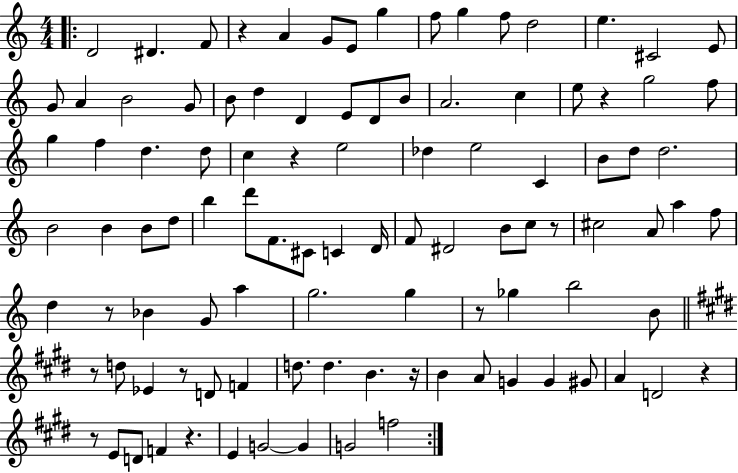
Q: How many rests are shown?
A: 12